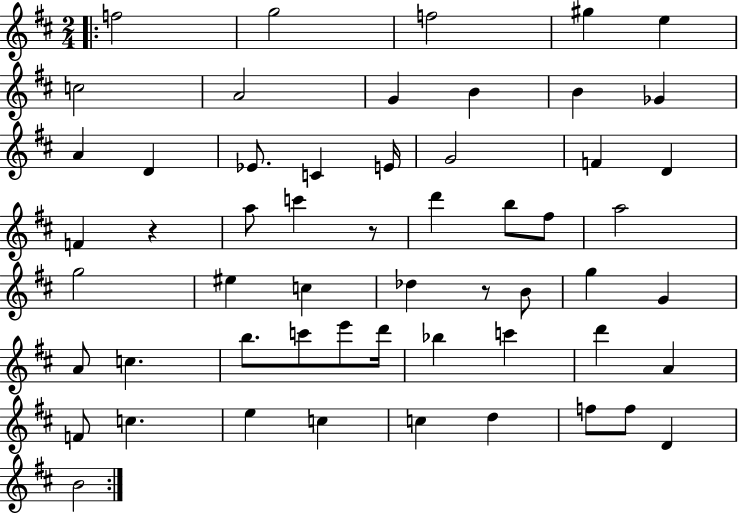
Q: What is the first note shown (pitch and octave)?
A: F5